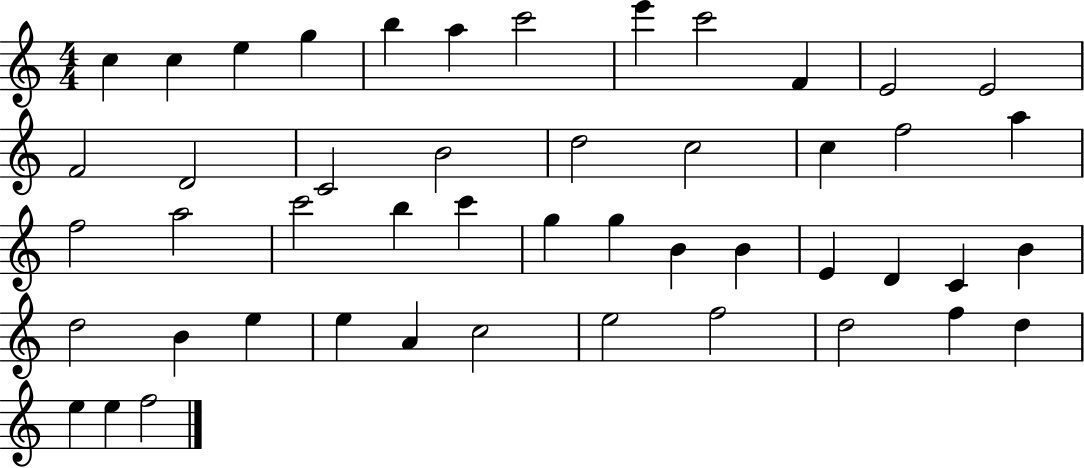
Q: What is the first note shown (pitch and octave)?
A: C5